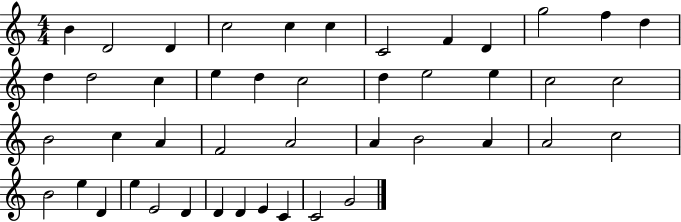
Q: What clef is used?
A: treble